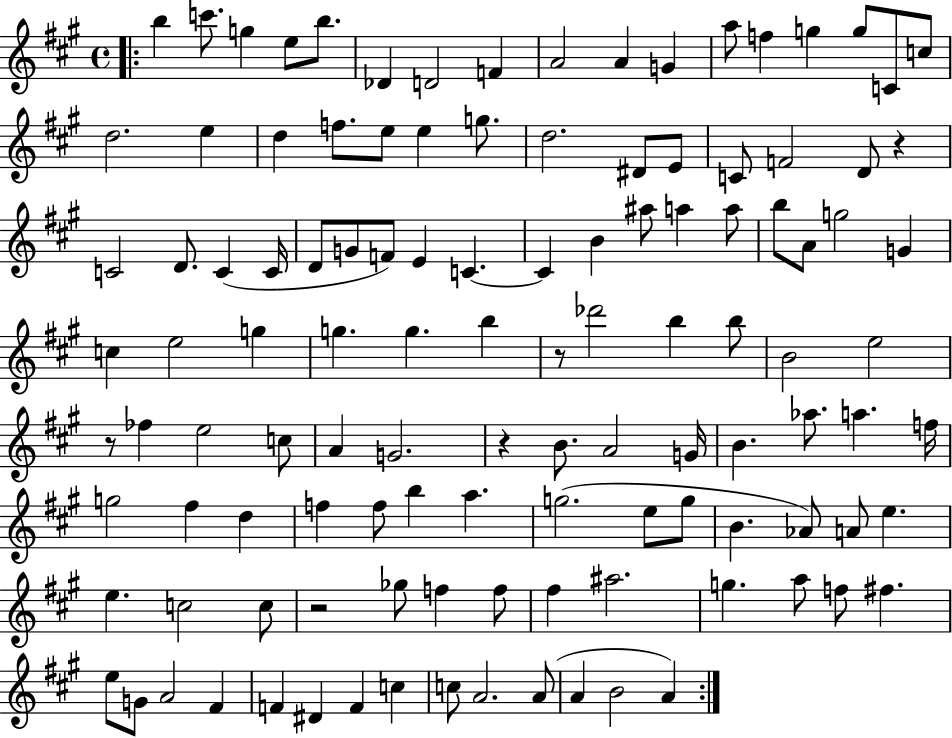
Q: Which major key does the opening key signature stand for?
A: A major